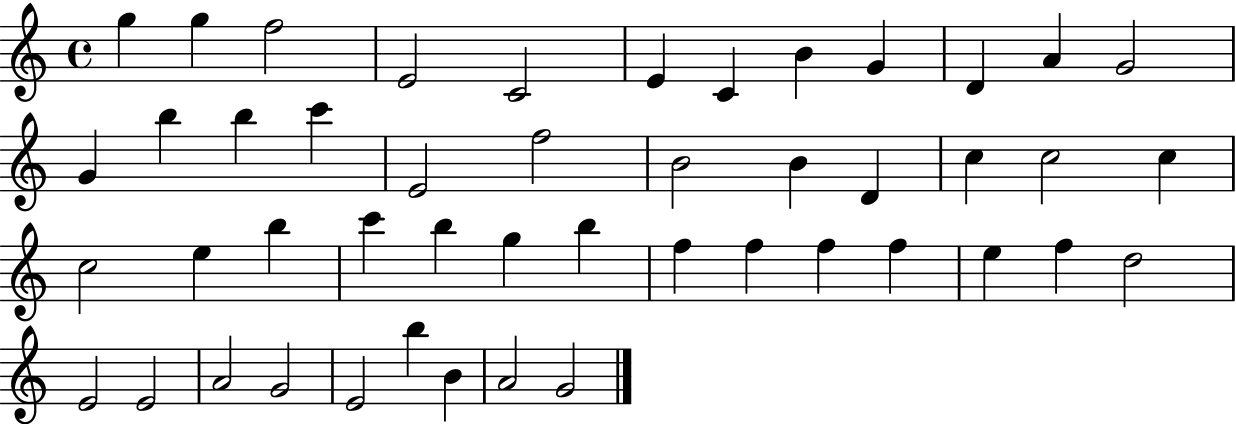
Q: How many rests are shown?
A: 0